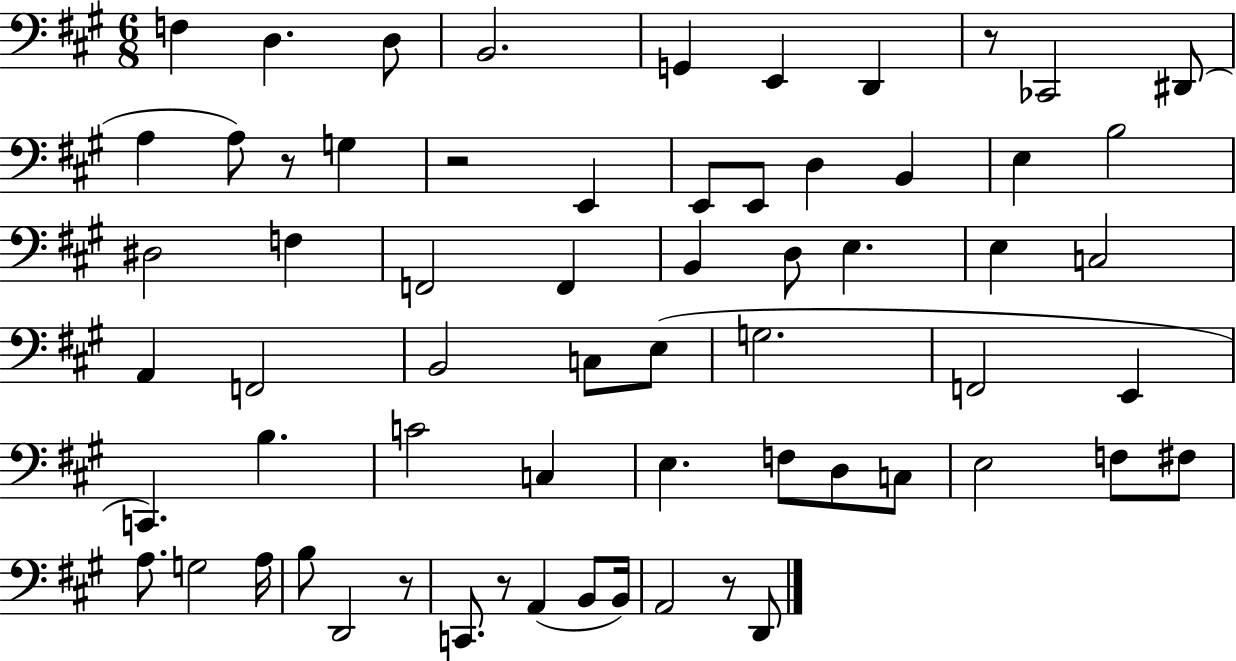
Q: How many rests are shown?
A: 6